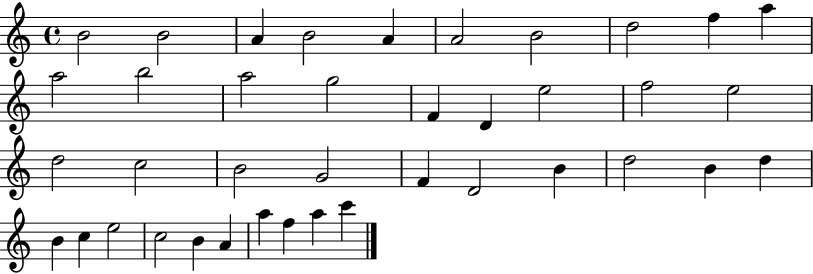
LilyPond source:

{
  \clef treble
  \time 4/4
  \defaultTimeSignature
  \key c \major
  b'2 b'2 | a'4 b'2 a'4 | a'2 b'2 | d''2 f''4 a''4 | \break a''2 b''2 | a''2 g''2 | f'4 d'4 e''2 | f''2 e''2 | \break d''2 c''2 | b'2 g'2 | f'4 d'2 b'4 | d''2 b'4 d''4 | \break b'4 c''4 e''2 | c''2 b'4 a'4 | a''4 f''4 a''4 c'''4 | \bar "|."
}